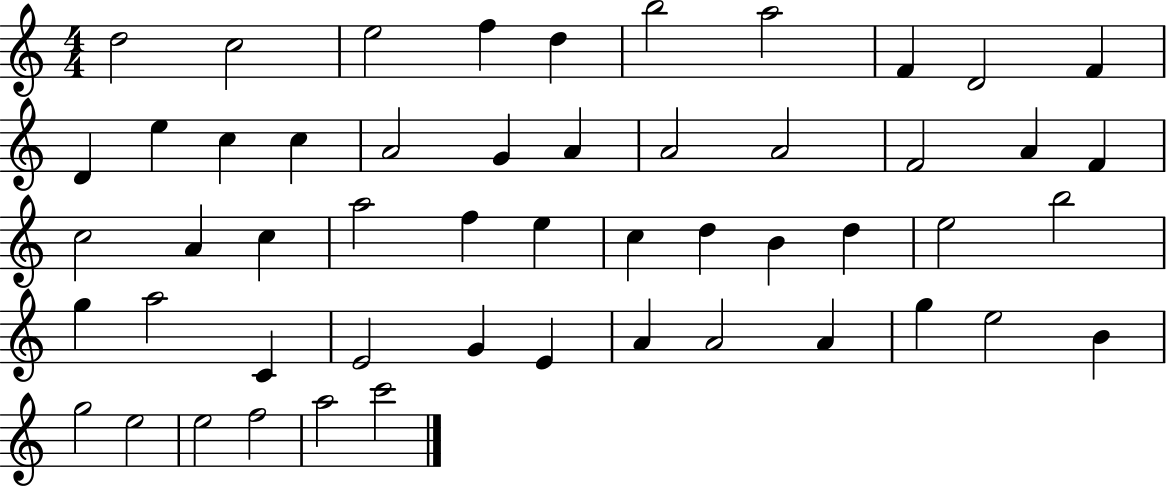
{
  \clef treble
  \numericTimeSignature
  \time 4/4
  \key c \major
  d''2 c''2 | e''2 f''4 d''4 | b''2 a''2 | f'4 d'2 f'4 | \break d'4 e''4 c''4 c''4 | a'2 g'4 a'4 | a'2 a'2 | f'2 a'4 f'4 | \break c''2 a'4 c''4 | a''2 f''4 e''4 | c''4 d''4 b'4 d''4 | e''2 b''2 | \break g''4 a''2 c'4 | e'2 g'4 e'4 | a'4 a'2 a'4 | g''4 e''2 b'4 | \break g''2 e''2 | e''2 f''2 | a''2 c'''2 | \bar "|."
}